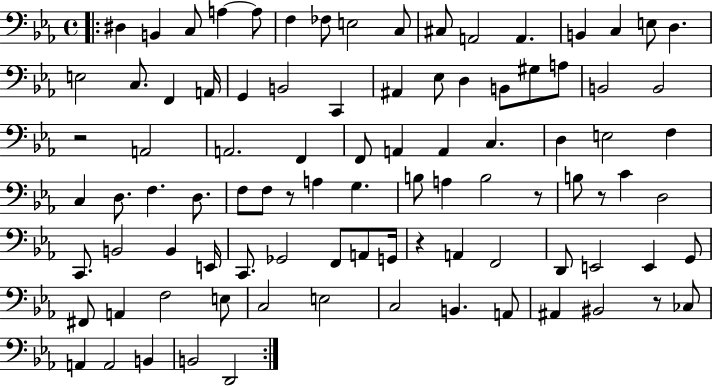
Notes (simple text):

D#3/q B2/q C3/e A3/q A3/e F3/q Fb3/e E3/h C3/e C#3/e A2/h A2/q. B2/q C3/q E3/e D3/q. E3/h C3/e. F2/q A2/s G2/q B2/h C2/q A#2/q Eb3/e D3/q B2/e G#3/e A3/e B2/h B2/h R/h A2/h A2/h. F2/q F2/e A2/q A2/q C3/q. D3/q E3/h F3/q C3/q D3/e. F3/q. D3/e. F3/e F3/e R/e A3/q G3/q. B3/e A3/q B3/h R/e B3/e R/e C4/q D3/h C2/e. B2/h B2/q E2/s C2/e. Gb2/h F2/e A2/e G2/s R/q A2/q F2/h D2/e E2/h E2/q G2/e F#2/e A2/q F3/h E3/e C3/h E3/h C3/h B2/q. A2/e A#2/q B#2/h R/e Cb3/e A2/q A2/h B2/q B2/h D2/h